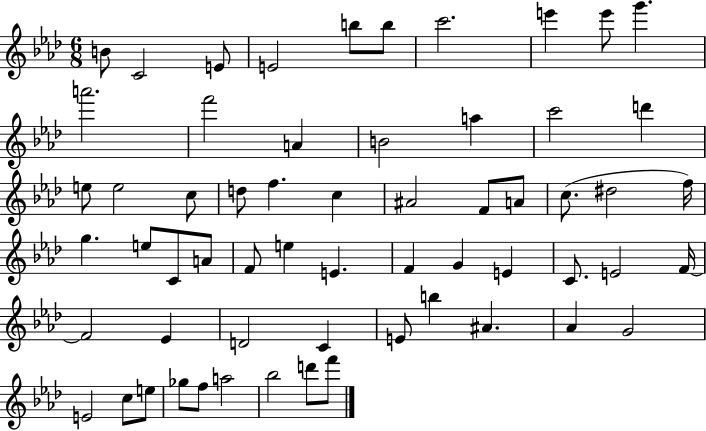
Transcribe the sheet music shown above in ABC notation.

X:1
T:
M:6/8
L:1/8
K:Ab
=B C4 =E | =E4 =b =b | c'6 | =e'2 =e' g'3 |
=a'6 | f'4 =A2 | =B4 =a2 | c'4 =d'2 |
=e =e4 c | =d f3 c2 | ^A4 F =A | (c3/2 ^d4 f/2) |
g3 =e C =A | F =e2 =E3 | F2 G2 =E2 | C3/2 =E4 F/2- |
F4 E2 | =D4 C2 | =E =b2 ^A3 | A2 G4 |
=E4 c =e | _g f =a4 | b4 =d' f' |]